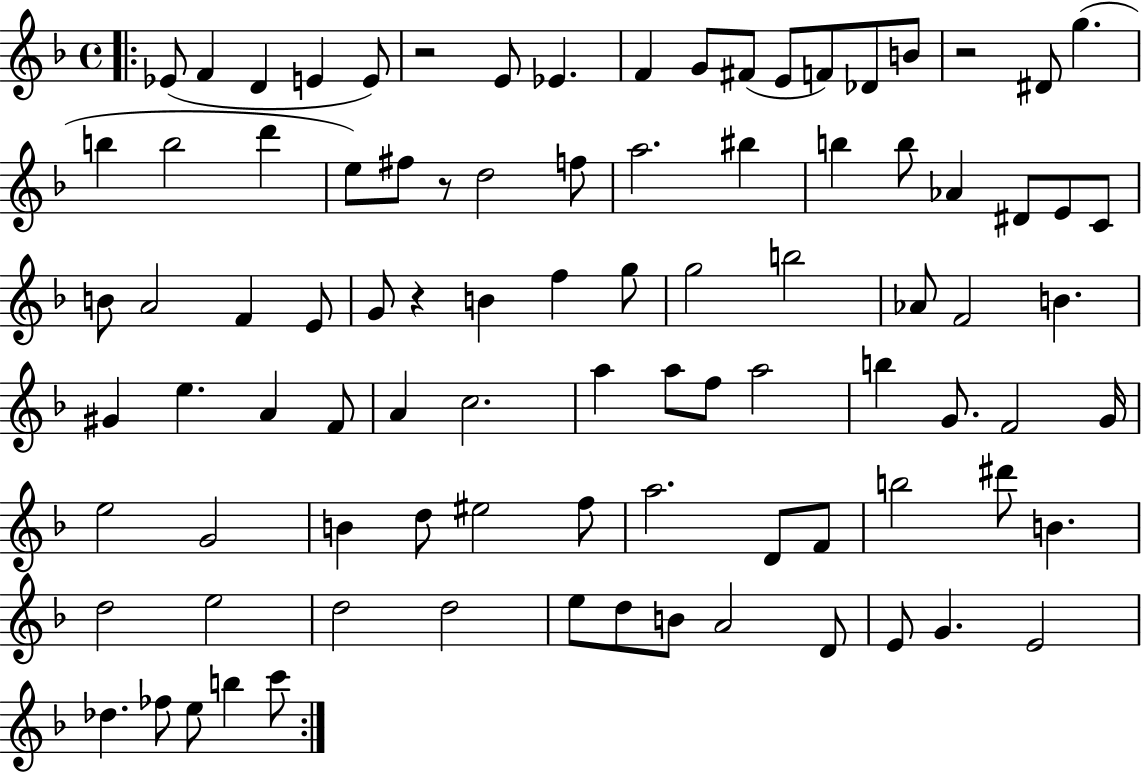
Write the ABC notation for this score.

X:1
T:
M:C
L:1/8
K:F
|: (_E F2 D2 =E2 =E) | z4 E _E3 | F2 G (^F E =F) _D =B | z4 ^D (g3 |
=b2 =b4 d'2 | e) ^f z d4 =f | a6 ^b2 | =b2 =b _A2 ^D E C |
=B A4 F2 E | G z2 =B2 f2 g | g4 =b4 | _A F4 =B3 |
^G2 e3 A2 F | A2 c6 | a2 a f a4 | =b2 G3/2 F4 G/2 |
e4 G4 | =B2 d ^e4 f | a6 D F | =b4 ^d' =B3 |
d4 e4 | d4 d4 | e d =B A4 D | E G3 E4 |
_d3 _f e =b2 c' :|